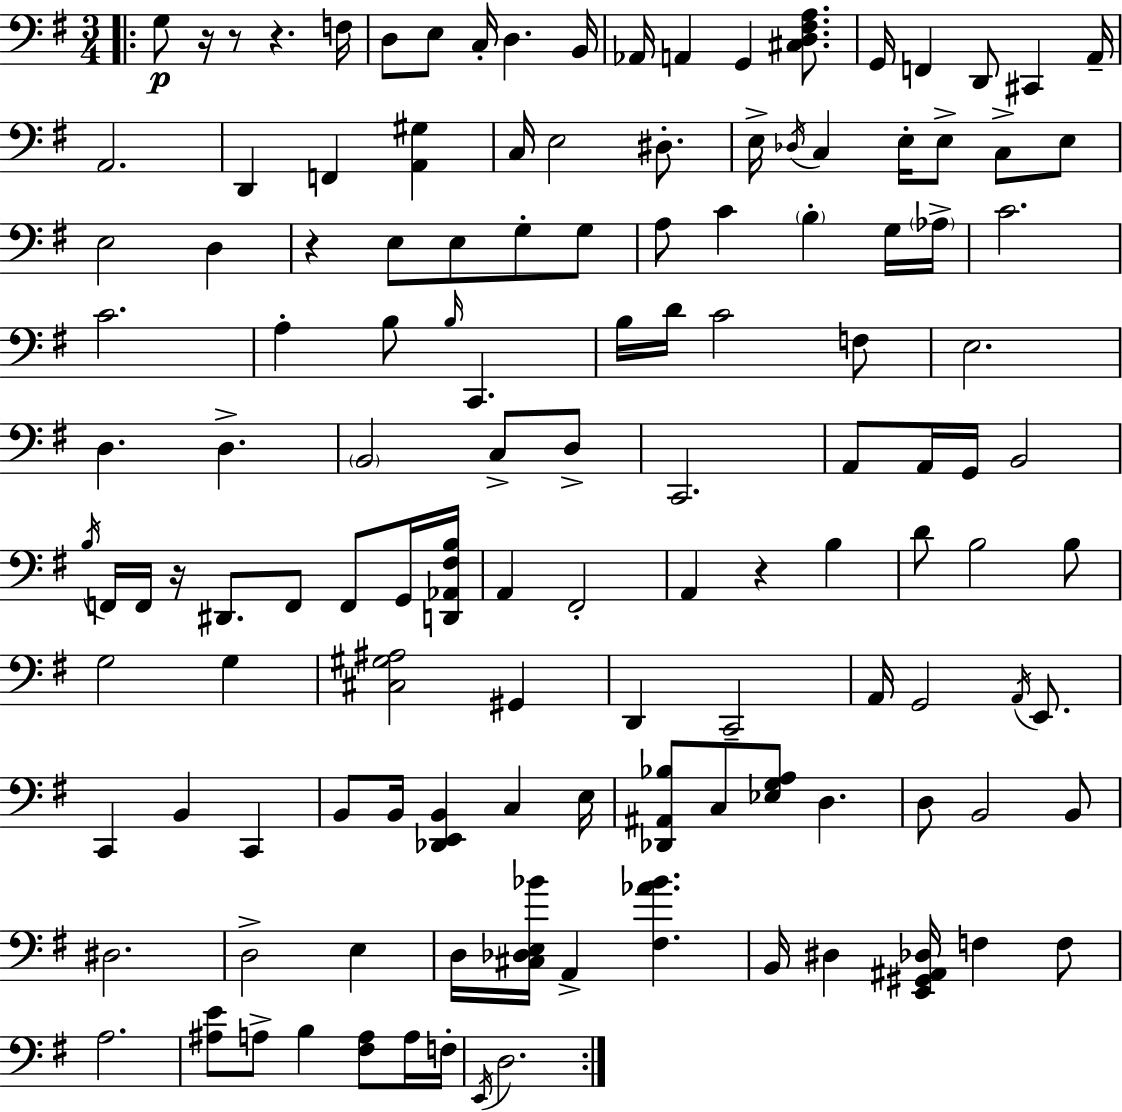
{
  \clef bass
  \numericTimeSignature
  \time 3/4
  \key g \major
  \repeat volta 2 { \bar ".|:" g8\p r16 r8 r4. f16 | d8 e8 c16-. d4. b,16 | aes,16 a,4 g,4 <cis d fis a>8. | g,16 f,4 d,8 cis,4 a,16-- | \break a,2. | d,4 f,4 <a, gis>4 | c16 e2 dis8.-. | e16-> \acciaccatura { des16 } c4 e16-. e8-> c8-> e8 | \break e2 d4 | r4 e8 e8 g8-. g8 | a8 c'4 \parenthesize b4-. g16 \parenthesize aes16-> | c'2. | \break c'2. | a4-. b8 \grace { b16 } c,4. | b16 d'16 c'2 f8 | e2. | \break d4. d4.-> | \parenthesize b,2 c8-> d8-> | c,2. | a,8 a,16 g,16 b,2 | \break \acciaccatura { b16 } f,16 f,16 r16 dis,8. f,8 f,8 g,16 <d, aes, fis b>16 | a,4 fis,2-. | a,4 r4 b4 | d'8 b2 b8 | \break g2 g4 | <cis gis ais>2 gis,4 | d,4 c,2-- | a,16 g,2 \acciaccatura { a,16 } e,8. | \break c,4 b,4 c,4 | b,8 b,16 <des, e, b,>4 c4 e16 | <des, ais, bes>8 c8 <ees g a>8 d4. | d8 b,2 b,8 | \break dis2. | d2-> e4 | d16 <cis des e bes'>16 a,4-> <fis aes' bes'>4. | b,16 dis4 <e, gis, ais, des>16 f4 f8 | \break a2. | <ais e'>8 a8-> b4 <fis a>8 a16 f16-. | \acciaccatura { e,16 } d2. | }
}